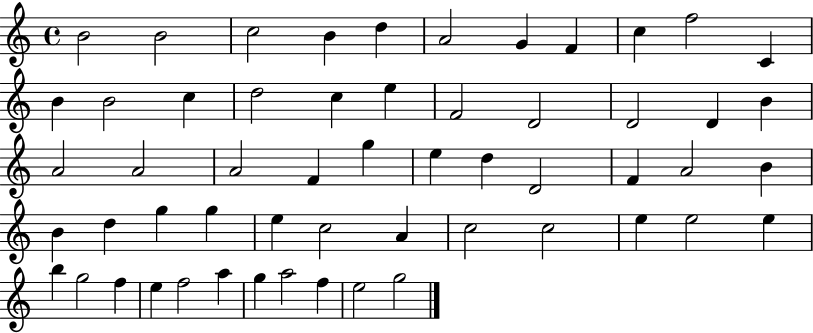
{
  \clef treble
  \time 4/4
  \defaultTimeSignature
  \key c \major
  b'2 b'2 | c''2 b'4 d''4 | a'2 g'4 f'4 | c''4 f''2 c'4 | \break b'4 b'2 c''4 | d''2 c''4 e''4 | f'2 d'2 | d'2 d'4 b'4 | \break a'2 a'2 | a'2 f'4 g''4 | e''4 d''4 d'2 | f'4 a'2 b'4 | \break b'4 d''4 g''4 g''4 | e''4 c''2 a'4 | c''2 c''2 | e''4 e''2 e''4 | \break b''4 g''2 f''4 | e''4 f''2 a''4 | g''4 a''2 f''4 | e''2 g''2 | \break \bar "|."
}